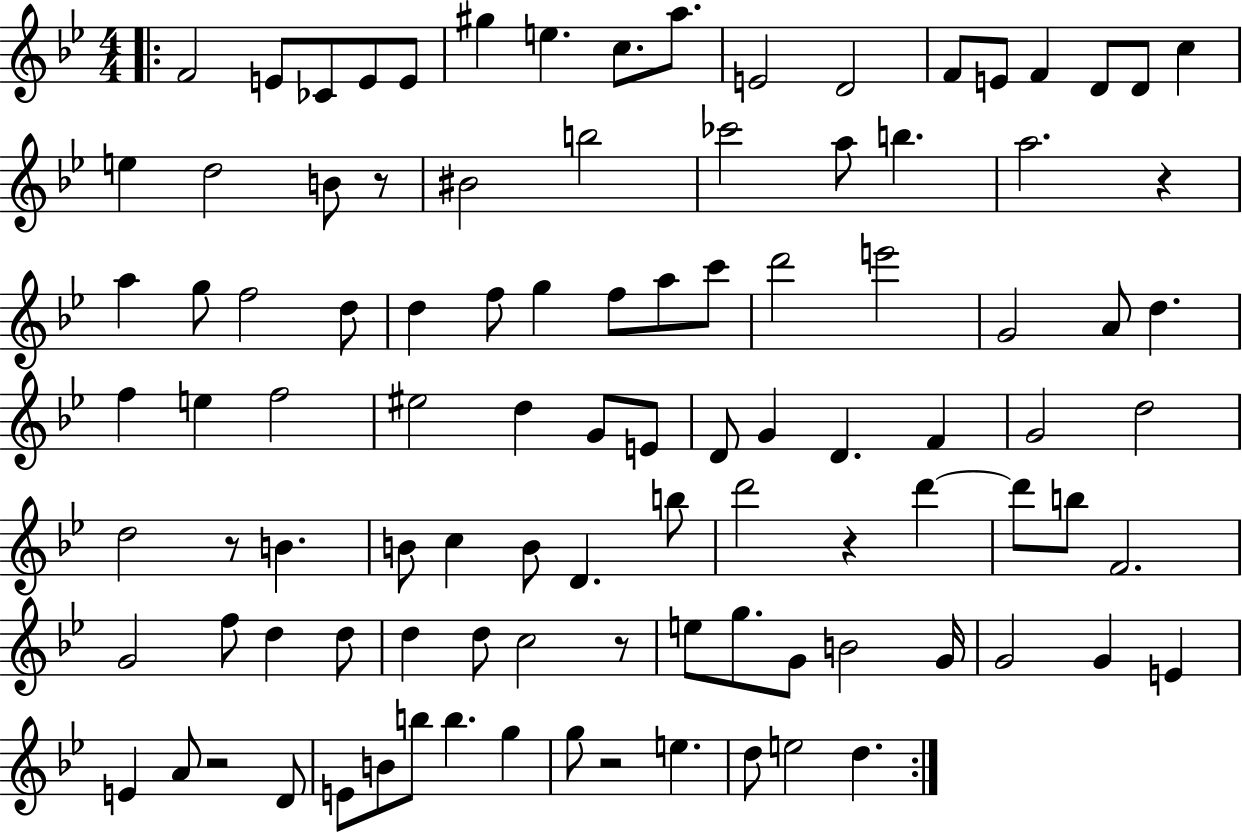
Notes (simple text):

F4/h E4/e Cb4/e E4/e E4/e G#5/q E5/q. C5/e. A5/e. E4/h D4/h F4/e E4/e F4/q D4/e D4/e C5/q E5/q D5/h B4/e R/e B#4/h B5/h Cb6/h A5/e B5/q. A5/h. R/q A5/q G5/e F5/h D5/e D5/q F5/e G5/q F5/e A5/e C6/e D6/h E6/h G4/h A4/e D5/q. F5/q E5/q F5/h E#5/h D5/q G4/e E4/e D4/e G4/q D4/q. F4/q G4/h D5/h D5/h R/e B4/q. B4/e C5/q B4/e D4/q. B5/e D6/h R/q D6/q D6/e B5/e F4/h. G4/h F5/e D5/q D5/e D5/q D5/e C5/h R/e E5/e G5/e. G4/e B4/h G4/s G4/h G4/q E4/q E4/q A4/e R/h D4/e E4/e B4/e B5/e B5/q. G5/q G5/e R/h E5/q. D5/e E5/h D5/q.